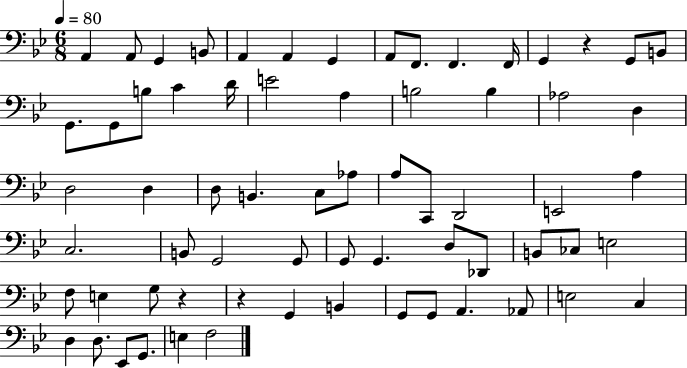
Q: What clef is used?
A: bass